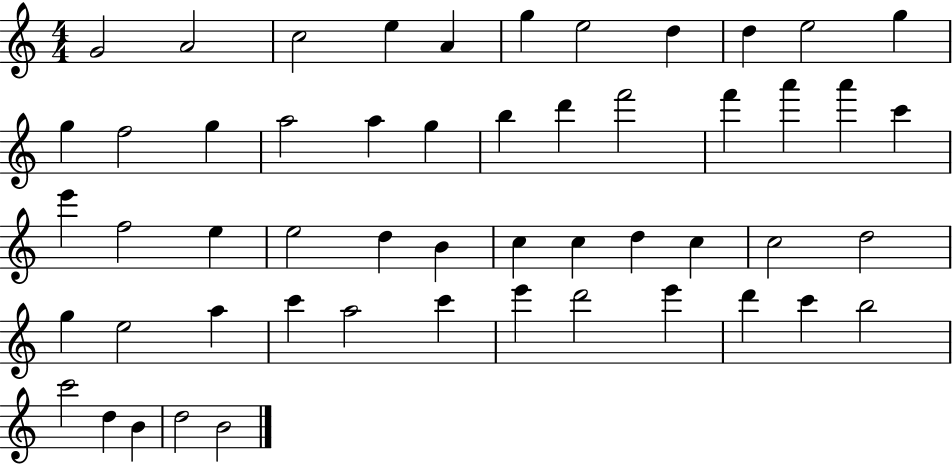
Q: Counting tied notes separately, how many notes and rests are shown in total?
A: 53